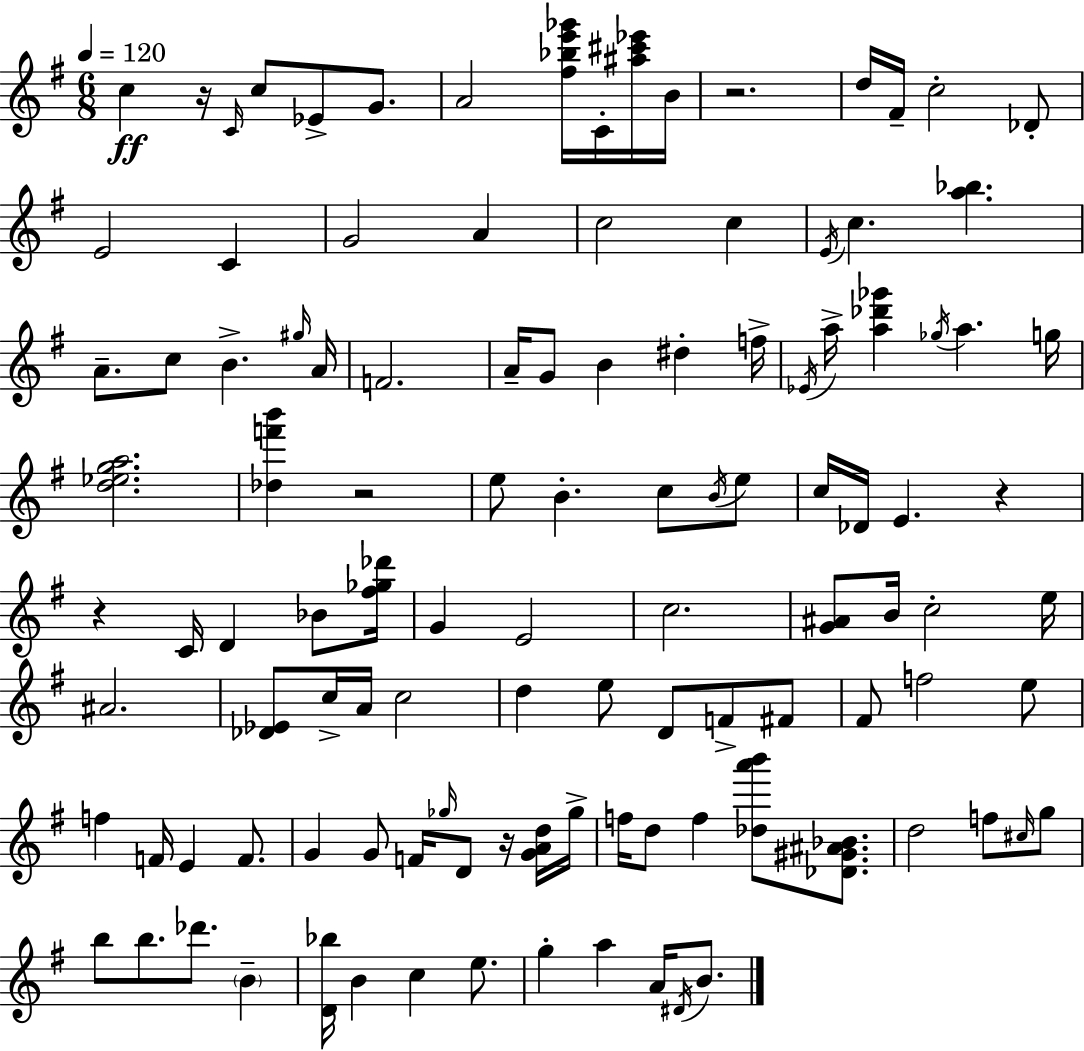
C5/q R/s {C4/s} C5/e Eb4/e G4/e. A4/h [F#5,Bb5,E6,Gb6]/s C4/s [A#5,C#6,Eb6]/s B4/s R/h. D5/s F#4/s C5/h Db4/e E4/h C4/q G4/h A4/q C5/h C5/q {E4/s} C5/q. [A5,Bb5]/q. A4/e. C5/e B4/q. {G#5/s} A4/s F4/h. A4/s G4/e B4/q D#5/q F5/s {Eb4/s} A5/s [A5,Db6,Gb6]/q {Gb5/s} A5/q. G5/s [D5,Eb5,G5,A5]/h. [Db5,F6,B6]/q R/h E5/e B4/q. C5/e {B4/s} E5/e C5/s Db4/s E4/q. R/q R/q C4/s D4/q Bb4/e [F#5,Gb5,Db6]/s G4/q E4/h C5/h. [G4,A#4]/e B4/s C5/h E5/s A#4/h. [Db4,Eb4]/e C5/s A4/s C5/h D5/q E5/e D4/e F4/e F#4/e F#4/e F5/h E5/e F5/q F4/s E4/q F4/e. G4/q G4/e F4/s {Gb5/s} D4/e R/s [G4,A4,D5]/s Gb5/s F5/s D5/e F5/q [Db5,A6,B6]/e [Db4,G#4,A#4,Bb4]/e. D5/h F5/e {C#5/s} G5/e B5/e B5/e. Db6/e. B4/q [D4,Bb5]/s B4/q C5/q E5/e. G5/q A5/q A4/s {D#4/s} B4/e.